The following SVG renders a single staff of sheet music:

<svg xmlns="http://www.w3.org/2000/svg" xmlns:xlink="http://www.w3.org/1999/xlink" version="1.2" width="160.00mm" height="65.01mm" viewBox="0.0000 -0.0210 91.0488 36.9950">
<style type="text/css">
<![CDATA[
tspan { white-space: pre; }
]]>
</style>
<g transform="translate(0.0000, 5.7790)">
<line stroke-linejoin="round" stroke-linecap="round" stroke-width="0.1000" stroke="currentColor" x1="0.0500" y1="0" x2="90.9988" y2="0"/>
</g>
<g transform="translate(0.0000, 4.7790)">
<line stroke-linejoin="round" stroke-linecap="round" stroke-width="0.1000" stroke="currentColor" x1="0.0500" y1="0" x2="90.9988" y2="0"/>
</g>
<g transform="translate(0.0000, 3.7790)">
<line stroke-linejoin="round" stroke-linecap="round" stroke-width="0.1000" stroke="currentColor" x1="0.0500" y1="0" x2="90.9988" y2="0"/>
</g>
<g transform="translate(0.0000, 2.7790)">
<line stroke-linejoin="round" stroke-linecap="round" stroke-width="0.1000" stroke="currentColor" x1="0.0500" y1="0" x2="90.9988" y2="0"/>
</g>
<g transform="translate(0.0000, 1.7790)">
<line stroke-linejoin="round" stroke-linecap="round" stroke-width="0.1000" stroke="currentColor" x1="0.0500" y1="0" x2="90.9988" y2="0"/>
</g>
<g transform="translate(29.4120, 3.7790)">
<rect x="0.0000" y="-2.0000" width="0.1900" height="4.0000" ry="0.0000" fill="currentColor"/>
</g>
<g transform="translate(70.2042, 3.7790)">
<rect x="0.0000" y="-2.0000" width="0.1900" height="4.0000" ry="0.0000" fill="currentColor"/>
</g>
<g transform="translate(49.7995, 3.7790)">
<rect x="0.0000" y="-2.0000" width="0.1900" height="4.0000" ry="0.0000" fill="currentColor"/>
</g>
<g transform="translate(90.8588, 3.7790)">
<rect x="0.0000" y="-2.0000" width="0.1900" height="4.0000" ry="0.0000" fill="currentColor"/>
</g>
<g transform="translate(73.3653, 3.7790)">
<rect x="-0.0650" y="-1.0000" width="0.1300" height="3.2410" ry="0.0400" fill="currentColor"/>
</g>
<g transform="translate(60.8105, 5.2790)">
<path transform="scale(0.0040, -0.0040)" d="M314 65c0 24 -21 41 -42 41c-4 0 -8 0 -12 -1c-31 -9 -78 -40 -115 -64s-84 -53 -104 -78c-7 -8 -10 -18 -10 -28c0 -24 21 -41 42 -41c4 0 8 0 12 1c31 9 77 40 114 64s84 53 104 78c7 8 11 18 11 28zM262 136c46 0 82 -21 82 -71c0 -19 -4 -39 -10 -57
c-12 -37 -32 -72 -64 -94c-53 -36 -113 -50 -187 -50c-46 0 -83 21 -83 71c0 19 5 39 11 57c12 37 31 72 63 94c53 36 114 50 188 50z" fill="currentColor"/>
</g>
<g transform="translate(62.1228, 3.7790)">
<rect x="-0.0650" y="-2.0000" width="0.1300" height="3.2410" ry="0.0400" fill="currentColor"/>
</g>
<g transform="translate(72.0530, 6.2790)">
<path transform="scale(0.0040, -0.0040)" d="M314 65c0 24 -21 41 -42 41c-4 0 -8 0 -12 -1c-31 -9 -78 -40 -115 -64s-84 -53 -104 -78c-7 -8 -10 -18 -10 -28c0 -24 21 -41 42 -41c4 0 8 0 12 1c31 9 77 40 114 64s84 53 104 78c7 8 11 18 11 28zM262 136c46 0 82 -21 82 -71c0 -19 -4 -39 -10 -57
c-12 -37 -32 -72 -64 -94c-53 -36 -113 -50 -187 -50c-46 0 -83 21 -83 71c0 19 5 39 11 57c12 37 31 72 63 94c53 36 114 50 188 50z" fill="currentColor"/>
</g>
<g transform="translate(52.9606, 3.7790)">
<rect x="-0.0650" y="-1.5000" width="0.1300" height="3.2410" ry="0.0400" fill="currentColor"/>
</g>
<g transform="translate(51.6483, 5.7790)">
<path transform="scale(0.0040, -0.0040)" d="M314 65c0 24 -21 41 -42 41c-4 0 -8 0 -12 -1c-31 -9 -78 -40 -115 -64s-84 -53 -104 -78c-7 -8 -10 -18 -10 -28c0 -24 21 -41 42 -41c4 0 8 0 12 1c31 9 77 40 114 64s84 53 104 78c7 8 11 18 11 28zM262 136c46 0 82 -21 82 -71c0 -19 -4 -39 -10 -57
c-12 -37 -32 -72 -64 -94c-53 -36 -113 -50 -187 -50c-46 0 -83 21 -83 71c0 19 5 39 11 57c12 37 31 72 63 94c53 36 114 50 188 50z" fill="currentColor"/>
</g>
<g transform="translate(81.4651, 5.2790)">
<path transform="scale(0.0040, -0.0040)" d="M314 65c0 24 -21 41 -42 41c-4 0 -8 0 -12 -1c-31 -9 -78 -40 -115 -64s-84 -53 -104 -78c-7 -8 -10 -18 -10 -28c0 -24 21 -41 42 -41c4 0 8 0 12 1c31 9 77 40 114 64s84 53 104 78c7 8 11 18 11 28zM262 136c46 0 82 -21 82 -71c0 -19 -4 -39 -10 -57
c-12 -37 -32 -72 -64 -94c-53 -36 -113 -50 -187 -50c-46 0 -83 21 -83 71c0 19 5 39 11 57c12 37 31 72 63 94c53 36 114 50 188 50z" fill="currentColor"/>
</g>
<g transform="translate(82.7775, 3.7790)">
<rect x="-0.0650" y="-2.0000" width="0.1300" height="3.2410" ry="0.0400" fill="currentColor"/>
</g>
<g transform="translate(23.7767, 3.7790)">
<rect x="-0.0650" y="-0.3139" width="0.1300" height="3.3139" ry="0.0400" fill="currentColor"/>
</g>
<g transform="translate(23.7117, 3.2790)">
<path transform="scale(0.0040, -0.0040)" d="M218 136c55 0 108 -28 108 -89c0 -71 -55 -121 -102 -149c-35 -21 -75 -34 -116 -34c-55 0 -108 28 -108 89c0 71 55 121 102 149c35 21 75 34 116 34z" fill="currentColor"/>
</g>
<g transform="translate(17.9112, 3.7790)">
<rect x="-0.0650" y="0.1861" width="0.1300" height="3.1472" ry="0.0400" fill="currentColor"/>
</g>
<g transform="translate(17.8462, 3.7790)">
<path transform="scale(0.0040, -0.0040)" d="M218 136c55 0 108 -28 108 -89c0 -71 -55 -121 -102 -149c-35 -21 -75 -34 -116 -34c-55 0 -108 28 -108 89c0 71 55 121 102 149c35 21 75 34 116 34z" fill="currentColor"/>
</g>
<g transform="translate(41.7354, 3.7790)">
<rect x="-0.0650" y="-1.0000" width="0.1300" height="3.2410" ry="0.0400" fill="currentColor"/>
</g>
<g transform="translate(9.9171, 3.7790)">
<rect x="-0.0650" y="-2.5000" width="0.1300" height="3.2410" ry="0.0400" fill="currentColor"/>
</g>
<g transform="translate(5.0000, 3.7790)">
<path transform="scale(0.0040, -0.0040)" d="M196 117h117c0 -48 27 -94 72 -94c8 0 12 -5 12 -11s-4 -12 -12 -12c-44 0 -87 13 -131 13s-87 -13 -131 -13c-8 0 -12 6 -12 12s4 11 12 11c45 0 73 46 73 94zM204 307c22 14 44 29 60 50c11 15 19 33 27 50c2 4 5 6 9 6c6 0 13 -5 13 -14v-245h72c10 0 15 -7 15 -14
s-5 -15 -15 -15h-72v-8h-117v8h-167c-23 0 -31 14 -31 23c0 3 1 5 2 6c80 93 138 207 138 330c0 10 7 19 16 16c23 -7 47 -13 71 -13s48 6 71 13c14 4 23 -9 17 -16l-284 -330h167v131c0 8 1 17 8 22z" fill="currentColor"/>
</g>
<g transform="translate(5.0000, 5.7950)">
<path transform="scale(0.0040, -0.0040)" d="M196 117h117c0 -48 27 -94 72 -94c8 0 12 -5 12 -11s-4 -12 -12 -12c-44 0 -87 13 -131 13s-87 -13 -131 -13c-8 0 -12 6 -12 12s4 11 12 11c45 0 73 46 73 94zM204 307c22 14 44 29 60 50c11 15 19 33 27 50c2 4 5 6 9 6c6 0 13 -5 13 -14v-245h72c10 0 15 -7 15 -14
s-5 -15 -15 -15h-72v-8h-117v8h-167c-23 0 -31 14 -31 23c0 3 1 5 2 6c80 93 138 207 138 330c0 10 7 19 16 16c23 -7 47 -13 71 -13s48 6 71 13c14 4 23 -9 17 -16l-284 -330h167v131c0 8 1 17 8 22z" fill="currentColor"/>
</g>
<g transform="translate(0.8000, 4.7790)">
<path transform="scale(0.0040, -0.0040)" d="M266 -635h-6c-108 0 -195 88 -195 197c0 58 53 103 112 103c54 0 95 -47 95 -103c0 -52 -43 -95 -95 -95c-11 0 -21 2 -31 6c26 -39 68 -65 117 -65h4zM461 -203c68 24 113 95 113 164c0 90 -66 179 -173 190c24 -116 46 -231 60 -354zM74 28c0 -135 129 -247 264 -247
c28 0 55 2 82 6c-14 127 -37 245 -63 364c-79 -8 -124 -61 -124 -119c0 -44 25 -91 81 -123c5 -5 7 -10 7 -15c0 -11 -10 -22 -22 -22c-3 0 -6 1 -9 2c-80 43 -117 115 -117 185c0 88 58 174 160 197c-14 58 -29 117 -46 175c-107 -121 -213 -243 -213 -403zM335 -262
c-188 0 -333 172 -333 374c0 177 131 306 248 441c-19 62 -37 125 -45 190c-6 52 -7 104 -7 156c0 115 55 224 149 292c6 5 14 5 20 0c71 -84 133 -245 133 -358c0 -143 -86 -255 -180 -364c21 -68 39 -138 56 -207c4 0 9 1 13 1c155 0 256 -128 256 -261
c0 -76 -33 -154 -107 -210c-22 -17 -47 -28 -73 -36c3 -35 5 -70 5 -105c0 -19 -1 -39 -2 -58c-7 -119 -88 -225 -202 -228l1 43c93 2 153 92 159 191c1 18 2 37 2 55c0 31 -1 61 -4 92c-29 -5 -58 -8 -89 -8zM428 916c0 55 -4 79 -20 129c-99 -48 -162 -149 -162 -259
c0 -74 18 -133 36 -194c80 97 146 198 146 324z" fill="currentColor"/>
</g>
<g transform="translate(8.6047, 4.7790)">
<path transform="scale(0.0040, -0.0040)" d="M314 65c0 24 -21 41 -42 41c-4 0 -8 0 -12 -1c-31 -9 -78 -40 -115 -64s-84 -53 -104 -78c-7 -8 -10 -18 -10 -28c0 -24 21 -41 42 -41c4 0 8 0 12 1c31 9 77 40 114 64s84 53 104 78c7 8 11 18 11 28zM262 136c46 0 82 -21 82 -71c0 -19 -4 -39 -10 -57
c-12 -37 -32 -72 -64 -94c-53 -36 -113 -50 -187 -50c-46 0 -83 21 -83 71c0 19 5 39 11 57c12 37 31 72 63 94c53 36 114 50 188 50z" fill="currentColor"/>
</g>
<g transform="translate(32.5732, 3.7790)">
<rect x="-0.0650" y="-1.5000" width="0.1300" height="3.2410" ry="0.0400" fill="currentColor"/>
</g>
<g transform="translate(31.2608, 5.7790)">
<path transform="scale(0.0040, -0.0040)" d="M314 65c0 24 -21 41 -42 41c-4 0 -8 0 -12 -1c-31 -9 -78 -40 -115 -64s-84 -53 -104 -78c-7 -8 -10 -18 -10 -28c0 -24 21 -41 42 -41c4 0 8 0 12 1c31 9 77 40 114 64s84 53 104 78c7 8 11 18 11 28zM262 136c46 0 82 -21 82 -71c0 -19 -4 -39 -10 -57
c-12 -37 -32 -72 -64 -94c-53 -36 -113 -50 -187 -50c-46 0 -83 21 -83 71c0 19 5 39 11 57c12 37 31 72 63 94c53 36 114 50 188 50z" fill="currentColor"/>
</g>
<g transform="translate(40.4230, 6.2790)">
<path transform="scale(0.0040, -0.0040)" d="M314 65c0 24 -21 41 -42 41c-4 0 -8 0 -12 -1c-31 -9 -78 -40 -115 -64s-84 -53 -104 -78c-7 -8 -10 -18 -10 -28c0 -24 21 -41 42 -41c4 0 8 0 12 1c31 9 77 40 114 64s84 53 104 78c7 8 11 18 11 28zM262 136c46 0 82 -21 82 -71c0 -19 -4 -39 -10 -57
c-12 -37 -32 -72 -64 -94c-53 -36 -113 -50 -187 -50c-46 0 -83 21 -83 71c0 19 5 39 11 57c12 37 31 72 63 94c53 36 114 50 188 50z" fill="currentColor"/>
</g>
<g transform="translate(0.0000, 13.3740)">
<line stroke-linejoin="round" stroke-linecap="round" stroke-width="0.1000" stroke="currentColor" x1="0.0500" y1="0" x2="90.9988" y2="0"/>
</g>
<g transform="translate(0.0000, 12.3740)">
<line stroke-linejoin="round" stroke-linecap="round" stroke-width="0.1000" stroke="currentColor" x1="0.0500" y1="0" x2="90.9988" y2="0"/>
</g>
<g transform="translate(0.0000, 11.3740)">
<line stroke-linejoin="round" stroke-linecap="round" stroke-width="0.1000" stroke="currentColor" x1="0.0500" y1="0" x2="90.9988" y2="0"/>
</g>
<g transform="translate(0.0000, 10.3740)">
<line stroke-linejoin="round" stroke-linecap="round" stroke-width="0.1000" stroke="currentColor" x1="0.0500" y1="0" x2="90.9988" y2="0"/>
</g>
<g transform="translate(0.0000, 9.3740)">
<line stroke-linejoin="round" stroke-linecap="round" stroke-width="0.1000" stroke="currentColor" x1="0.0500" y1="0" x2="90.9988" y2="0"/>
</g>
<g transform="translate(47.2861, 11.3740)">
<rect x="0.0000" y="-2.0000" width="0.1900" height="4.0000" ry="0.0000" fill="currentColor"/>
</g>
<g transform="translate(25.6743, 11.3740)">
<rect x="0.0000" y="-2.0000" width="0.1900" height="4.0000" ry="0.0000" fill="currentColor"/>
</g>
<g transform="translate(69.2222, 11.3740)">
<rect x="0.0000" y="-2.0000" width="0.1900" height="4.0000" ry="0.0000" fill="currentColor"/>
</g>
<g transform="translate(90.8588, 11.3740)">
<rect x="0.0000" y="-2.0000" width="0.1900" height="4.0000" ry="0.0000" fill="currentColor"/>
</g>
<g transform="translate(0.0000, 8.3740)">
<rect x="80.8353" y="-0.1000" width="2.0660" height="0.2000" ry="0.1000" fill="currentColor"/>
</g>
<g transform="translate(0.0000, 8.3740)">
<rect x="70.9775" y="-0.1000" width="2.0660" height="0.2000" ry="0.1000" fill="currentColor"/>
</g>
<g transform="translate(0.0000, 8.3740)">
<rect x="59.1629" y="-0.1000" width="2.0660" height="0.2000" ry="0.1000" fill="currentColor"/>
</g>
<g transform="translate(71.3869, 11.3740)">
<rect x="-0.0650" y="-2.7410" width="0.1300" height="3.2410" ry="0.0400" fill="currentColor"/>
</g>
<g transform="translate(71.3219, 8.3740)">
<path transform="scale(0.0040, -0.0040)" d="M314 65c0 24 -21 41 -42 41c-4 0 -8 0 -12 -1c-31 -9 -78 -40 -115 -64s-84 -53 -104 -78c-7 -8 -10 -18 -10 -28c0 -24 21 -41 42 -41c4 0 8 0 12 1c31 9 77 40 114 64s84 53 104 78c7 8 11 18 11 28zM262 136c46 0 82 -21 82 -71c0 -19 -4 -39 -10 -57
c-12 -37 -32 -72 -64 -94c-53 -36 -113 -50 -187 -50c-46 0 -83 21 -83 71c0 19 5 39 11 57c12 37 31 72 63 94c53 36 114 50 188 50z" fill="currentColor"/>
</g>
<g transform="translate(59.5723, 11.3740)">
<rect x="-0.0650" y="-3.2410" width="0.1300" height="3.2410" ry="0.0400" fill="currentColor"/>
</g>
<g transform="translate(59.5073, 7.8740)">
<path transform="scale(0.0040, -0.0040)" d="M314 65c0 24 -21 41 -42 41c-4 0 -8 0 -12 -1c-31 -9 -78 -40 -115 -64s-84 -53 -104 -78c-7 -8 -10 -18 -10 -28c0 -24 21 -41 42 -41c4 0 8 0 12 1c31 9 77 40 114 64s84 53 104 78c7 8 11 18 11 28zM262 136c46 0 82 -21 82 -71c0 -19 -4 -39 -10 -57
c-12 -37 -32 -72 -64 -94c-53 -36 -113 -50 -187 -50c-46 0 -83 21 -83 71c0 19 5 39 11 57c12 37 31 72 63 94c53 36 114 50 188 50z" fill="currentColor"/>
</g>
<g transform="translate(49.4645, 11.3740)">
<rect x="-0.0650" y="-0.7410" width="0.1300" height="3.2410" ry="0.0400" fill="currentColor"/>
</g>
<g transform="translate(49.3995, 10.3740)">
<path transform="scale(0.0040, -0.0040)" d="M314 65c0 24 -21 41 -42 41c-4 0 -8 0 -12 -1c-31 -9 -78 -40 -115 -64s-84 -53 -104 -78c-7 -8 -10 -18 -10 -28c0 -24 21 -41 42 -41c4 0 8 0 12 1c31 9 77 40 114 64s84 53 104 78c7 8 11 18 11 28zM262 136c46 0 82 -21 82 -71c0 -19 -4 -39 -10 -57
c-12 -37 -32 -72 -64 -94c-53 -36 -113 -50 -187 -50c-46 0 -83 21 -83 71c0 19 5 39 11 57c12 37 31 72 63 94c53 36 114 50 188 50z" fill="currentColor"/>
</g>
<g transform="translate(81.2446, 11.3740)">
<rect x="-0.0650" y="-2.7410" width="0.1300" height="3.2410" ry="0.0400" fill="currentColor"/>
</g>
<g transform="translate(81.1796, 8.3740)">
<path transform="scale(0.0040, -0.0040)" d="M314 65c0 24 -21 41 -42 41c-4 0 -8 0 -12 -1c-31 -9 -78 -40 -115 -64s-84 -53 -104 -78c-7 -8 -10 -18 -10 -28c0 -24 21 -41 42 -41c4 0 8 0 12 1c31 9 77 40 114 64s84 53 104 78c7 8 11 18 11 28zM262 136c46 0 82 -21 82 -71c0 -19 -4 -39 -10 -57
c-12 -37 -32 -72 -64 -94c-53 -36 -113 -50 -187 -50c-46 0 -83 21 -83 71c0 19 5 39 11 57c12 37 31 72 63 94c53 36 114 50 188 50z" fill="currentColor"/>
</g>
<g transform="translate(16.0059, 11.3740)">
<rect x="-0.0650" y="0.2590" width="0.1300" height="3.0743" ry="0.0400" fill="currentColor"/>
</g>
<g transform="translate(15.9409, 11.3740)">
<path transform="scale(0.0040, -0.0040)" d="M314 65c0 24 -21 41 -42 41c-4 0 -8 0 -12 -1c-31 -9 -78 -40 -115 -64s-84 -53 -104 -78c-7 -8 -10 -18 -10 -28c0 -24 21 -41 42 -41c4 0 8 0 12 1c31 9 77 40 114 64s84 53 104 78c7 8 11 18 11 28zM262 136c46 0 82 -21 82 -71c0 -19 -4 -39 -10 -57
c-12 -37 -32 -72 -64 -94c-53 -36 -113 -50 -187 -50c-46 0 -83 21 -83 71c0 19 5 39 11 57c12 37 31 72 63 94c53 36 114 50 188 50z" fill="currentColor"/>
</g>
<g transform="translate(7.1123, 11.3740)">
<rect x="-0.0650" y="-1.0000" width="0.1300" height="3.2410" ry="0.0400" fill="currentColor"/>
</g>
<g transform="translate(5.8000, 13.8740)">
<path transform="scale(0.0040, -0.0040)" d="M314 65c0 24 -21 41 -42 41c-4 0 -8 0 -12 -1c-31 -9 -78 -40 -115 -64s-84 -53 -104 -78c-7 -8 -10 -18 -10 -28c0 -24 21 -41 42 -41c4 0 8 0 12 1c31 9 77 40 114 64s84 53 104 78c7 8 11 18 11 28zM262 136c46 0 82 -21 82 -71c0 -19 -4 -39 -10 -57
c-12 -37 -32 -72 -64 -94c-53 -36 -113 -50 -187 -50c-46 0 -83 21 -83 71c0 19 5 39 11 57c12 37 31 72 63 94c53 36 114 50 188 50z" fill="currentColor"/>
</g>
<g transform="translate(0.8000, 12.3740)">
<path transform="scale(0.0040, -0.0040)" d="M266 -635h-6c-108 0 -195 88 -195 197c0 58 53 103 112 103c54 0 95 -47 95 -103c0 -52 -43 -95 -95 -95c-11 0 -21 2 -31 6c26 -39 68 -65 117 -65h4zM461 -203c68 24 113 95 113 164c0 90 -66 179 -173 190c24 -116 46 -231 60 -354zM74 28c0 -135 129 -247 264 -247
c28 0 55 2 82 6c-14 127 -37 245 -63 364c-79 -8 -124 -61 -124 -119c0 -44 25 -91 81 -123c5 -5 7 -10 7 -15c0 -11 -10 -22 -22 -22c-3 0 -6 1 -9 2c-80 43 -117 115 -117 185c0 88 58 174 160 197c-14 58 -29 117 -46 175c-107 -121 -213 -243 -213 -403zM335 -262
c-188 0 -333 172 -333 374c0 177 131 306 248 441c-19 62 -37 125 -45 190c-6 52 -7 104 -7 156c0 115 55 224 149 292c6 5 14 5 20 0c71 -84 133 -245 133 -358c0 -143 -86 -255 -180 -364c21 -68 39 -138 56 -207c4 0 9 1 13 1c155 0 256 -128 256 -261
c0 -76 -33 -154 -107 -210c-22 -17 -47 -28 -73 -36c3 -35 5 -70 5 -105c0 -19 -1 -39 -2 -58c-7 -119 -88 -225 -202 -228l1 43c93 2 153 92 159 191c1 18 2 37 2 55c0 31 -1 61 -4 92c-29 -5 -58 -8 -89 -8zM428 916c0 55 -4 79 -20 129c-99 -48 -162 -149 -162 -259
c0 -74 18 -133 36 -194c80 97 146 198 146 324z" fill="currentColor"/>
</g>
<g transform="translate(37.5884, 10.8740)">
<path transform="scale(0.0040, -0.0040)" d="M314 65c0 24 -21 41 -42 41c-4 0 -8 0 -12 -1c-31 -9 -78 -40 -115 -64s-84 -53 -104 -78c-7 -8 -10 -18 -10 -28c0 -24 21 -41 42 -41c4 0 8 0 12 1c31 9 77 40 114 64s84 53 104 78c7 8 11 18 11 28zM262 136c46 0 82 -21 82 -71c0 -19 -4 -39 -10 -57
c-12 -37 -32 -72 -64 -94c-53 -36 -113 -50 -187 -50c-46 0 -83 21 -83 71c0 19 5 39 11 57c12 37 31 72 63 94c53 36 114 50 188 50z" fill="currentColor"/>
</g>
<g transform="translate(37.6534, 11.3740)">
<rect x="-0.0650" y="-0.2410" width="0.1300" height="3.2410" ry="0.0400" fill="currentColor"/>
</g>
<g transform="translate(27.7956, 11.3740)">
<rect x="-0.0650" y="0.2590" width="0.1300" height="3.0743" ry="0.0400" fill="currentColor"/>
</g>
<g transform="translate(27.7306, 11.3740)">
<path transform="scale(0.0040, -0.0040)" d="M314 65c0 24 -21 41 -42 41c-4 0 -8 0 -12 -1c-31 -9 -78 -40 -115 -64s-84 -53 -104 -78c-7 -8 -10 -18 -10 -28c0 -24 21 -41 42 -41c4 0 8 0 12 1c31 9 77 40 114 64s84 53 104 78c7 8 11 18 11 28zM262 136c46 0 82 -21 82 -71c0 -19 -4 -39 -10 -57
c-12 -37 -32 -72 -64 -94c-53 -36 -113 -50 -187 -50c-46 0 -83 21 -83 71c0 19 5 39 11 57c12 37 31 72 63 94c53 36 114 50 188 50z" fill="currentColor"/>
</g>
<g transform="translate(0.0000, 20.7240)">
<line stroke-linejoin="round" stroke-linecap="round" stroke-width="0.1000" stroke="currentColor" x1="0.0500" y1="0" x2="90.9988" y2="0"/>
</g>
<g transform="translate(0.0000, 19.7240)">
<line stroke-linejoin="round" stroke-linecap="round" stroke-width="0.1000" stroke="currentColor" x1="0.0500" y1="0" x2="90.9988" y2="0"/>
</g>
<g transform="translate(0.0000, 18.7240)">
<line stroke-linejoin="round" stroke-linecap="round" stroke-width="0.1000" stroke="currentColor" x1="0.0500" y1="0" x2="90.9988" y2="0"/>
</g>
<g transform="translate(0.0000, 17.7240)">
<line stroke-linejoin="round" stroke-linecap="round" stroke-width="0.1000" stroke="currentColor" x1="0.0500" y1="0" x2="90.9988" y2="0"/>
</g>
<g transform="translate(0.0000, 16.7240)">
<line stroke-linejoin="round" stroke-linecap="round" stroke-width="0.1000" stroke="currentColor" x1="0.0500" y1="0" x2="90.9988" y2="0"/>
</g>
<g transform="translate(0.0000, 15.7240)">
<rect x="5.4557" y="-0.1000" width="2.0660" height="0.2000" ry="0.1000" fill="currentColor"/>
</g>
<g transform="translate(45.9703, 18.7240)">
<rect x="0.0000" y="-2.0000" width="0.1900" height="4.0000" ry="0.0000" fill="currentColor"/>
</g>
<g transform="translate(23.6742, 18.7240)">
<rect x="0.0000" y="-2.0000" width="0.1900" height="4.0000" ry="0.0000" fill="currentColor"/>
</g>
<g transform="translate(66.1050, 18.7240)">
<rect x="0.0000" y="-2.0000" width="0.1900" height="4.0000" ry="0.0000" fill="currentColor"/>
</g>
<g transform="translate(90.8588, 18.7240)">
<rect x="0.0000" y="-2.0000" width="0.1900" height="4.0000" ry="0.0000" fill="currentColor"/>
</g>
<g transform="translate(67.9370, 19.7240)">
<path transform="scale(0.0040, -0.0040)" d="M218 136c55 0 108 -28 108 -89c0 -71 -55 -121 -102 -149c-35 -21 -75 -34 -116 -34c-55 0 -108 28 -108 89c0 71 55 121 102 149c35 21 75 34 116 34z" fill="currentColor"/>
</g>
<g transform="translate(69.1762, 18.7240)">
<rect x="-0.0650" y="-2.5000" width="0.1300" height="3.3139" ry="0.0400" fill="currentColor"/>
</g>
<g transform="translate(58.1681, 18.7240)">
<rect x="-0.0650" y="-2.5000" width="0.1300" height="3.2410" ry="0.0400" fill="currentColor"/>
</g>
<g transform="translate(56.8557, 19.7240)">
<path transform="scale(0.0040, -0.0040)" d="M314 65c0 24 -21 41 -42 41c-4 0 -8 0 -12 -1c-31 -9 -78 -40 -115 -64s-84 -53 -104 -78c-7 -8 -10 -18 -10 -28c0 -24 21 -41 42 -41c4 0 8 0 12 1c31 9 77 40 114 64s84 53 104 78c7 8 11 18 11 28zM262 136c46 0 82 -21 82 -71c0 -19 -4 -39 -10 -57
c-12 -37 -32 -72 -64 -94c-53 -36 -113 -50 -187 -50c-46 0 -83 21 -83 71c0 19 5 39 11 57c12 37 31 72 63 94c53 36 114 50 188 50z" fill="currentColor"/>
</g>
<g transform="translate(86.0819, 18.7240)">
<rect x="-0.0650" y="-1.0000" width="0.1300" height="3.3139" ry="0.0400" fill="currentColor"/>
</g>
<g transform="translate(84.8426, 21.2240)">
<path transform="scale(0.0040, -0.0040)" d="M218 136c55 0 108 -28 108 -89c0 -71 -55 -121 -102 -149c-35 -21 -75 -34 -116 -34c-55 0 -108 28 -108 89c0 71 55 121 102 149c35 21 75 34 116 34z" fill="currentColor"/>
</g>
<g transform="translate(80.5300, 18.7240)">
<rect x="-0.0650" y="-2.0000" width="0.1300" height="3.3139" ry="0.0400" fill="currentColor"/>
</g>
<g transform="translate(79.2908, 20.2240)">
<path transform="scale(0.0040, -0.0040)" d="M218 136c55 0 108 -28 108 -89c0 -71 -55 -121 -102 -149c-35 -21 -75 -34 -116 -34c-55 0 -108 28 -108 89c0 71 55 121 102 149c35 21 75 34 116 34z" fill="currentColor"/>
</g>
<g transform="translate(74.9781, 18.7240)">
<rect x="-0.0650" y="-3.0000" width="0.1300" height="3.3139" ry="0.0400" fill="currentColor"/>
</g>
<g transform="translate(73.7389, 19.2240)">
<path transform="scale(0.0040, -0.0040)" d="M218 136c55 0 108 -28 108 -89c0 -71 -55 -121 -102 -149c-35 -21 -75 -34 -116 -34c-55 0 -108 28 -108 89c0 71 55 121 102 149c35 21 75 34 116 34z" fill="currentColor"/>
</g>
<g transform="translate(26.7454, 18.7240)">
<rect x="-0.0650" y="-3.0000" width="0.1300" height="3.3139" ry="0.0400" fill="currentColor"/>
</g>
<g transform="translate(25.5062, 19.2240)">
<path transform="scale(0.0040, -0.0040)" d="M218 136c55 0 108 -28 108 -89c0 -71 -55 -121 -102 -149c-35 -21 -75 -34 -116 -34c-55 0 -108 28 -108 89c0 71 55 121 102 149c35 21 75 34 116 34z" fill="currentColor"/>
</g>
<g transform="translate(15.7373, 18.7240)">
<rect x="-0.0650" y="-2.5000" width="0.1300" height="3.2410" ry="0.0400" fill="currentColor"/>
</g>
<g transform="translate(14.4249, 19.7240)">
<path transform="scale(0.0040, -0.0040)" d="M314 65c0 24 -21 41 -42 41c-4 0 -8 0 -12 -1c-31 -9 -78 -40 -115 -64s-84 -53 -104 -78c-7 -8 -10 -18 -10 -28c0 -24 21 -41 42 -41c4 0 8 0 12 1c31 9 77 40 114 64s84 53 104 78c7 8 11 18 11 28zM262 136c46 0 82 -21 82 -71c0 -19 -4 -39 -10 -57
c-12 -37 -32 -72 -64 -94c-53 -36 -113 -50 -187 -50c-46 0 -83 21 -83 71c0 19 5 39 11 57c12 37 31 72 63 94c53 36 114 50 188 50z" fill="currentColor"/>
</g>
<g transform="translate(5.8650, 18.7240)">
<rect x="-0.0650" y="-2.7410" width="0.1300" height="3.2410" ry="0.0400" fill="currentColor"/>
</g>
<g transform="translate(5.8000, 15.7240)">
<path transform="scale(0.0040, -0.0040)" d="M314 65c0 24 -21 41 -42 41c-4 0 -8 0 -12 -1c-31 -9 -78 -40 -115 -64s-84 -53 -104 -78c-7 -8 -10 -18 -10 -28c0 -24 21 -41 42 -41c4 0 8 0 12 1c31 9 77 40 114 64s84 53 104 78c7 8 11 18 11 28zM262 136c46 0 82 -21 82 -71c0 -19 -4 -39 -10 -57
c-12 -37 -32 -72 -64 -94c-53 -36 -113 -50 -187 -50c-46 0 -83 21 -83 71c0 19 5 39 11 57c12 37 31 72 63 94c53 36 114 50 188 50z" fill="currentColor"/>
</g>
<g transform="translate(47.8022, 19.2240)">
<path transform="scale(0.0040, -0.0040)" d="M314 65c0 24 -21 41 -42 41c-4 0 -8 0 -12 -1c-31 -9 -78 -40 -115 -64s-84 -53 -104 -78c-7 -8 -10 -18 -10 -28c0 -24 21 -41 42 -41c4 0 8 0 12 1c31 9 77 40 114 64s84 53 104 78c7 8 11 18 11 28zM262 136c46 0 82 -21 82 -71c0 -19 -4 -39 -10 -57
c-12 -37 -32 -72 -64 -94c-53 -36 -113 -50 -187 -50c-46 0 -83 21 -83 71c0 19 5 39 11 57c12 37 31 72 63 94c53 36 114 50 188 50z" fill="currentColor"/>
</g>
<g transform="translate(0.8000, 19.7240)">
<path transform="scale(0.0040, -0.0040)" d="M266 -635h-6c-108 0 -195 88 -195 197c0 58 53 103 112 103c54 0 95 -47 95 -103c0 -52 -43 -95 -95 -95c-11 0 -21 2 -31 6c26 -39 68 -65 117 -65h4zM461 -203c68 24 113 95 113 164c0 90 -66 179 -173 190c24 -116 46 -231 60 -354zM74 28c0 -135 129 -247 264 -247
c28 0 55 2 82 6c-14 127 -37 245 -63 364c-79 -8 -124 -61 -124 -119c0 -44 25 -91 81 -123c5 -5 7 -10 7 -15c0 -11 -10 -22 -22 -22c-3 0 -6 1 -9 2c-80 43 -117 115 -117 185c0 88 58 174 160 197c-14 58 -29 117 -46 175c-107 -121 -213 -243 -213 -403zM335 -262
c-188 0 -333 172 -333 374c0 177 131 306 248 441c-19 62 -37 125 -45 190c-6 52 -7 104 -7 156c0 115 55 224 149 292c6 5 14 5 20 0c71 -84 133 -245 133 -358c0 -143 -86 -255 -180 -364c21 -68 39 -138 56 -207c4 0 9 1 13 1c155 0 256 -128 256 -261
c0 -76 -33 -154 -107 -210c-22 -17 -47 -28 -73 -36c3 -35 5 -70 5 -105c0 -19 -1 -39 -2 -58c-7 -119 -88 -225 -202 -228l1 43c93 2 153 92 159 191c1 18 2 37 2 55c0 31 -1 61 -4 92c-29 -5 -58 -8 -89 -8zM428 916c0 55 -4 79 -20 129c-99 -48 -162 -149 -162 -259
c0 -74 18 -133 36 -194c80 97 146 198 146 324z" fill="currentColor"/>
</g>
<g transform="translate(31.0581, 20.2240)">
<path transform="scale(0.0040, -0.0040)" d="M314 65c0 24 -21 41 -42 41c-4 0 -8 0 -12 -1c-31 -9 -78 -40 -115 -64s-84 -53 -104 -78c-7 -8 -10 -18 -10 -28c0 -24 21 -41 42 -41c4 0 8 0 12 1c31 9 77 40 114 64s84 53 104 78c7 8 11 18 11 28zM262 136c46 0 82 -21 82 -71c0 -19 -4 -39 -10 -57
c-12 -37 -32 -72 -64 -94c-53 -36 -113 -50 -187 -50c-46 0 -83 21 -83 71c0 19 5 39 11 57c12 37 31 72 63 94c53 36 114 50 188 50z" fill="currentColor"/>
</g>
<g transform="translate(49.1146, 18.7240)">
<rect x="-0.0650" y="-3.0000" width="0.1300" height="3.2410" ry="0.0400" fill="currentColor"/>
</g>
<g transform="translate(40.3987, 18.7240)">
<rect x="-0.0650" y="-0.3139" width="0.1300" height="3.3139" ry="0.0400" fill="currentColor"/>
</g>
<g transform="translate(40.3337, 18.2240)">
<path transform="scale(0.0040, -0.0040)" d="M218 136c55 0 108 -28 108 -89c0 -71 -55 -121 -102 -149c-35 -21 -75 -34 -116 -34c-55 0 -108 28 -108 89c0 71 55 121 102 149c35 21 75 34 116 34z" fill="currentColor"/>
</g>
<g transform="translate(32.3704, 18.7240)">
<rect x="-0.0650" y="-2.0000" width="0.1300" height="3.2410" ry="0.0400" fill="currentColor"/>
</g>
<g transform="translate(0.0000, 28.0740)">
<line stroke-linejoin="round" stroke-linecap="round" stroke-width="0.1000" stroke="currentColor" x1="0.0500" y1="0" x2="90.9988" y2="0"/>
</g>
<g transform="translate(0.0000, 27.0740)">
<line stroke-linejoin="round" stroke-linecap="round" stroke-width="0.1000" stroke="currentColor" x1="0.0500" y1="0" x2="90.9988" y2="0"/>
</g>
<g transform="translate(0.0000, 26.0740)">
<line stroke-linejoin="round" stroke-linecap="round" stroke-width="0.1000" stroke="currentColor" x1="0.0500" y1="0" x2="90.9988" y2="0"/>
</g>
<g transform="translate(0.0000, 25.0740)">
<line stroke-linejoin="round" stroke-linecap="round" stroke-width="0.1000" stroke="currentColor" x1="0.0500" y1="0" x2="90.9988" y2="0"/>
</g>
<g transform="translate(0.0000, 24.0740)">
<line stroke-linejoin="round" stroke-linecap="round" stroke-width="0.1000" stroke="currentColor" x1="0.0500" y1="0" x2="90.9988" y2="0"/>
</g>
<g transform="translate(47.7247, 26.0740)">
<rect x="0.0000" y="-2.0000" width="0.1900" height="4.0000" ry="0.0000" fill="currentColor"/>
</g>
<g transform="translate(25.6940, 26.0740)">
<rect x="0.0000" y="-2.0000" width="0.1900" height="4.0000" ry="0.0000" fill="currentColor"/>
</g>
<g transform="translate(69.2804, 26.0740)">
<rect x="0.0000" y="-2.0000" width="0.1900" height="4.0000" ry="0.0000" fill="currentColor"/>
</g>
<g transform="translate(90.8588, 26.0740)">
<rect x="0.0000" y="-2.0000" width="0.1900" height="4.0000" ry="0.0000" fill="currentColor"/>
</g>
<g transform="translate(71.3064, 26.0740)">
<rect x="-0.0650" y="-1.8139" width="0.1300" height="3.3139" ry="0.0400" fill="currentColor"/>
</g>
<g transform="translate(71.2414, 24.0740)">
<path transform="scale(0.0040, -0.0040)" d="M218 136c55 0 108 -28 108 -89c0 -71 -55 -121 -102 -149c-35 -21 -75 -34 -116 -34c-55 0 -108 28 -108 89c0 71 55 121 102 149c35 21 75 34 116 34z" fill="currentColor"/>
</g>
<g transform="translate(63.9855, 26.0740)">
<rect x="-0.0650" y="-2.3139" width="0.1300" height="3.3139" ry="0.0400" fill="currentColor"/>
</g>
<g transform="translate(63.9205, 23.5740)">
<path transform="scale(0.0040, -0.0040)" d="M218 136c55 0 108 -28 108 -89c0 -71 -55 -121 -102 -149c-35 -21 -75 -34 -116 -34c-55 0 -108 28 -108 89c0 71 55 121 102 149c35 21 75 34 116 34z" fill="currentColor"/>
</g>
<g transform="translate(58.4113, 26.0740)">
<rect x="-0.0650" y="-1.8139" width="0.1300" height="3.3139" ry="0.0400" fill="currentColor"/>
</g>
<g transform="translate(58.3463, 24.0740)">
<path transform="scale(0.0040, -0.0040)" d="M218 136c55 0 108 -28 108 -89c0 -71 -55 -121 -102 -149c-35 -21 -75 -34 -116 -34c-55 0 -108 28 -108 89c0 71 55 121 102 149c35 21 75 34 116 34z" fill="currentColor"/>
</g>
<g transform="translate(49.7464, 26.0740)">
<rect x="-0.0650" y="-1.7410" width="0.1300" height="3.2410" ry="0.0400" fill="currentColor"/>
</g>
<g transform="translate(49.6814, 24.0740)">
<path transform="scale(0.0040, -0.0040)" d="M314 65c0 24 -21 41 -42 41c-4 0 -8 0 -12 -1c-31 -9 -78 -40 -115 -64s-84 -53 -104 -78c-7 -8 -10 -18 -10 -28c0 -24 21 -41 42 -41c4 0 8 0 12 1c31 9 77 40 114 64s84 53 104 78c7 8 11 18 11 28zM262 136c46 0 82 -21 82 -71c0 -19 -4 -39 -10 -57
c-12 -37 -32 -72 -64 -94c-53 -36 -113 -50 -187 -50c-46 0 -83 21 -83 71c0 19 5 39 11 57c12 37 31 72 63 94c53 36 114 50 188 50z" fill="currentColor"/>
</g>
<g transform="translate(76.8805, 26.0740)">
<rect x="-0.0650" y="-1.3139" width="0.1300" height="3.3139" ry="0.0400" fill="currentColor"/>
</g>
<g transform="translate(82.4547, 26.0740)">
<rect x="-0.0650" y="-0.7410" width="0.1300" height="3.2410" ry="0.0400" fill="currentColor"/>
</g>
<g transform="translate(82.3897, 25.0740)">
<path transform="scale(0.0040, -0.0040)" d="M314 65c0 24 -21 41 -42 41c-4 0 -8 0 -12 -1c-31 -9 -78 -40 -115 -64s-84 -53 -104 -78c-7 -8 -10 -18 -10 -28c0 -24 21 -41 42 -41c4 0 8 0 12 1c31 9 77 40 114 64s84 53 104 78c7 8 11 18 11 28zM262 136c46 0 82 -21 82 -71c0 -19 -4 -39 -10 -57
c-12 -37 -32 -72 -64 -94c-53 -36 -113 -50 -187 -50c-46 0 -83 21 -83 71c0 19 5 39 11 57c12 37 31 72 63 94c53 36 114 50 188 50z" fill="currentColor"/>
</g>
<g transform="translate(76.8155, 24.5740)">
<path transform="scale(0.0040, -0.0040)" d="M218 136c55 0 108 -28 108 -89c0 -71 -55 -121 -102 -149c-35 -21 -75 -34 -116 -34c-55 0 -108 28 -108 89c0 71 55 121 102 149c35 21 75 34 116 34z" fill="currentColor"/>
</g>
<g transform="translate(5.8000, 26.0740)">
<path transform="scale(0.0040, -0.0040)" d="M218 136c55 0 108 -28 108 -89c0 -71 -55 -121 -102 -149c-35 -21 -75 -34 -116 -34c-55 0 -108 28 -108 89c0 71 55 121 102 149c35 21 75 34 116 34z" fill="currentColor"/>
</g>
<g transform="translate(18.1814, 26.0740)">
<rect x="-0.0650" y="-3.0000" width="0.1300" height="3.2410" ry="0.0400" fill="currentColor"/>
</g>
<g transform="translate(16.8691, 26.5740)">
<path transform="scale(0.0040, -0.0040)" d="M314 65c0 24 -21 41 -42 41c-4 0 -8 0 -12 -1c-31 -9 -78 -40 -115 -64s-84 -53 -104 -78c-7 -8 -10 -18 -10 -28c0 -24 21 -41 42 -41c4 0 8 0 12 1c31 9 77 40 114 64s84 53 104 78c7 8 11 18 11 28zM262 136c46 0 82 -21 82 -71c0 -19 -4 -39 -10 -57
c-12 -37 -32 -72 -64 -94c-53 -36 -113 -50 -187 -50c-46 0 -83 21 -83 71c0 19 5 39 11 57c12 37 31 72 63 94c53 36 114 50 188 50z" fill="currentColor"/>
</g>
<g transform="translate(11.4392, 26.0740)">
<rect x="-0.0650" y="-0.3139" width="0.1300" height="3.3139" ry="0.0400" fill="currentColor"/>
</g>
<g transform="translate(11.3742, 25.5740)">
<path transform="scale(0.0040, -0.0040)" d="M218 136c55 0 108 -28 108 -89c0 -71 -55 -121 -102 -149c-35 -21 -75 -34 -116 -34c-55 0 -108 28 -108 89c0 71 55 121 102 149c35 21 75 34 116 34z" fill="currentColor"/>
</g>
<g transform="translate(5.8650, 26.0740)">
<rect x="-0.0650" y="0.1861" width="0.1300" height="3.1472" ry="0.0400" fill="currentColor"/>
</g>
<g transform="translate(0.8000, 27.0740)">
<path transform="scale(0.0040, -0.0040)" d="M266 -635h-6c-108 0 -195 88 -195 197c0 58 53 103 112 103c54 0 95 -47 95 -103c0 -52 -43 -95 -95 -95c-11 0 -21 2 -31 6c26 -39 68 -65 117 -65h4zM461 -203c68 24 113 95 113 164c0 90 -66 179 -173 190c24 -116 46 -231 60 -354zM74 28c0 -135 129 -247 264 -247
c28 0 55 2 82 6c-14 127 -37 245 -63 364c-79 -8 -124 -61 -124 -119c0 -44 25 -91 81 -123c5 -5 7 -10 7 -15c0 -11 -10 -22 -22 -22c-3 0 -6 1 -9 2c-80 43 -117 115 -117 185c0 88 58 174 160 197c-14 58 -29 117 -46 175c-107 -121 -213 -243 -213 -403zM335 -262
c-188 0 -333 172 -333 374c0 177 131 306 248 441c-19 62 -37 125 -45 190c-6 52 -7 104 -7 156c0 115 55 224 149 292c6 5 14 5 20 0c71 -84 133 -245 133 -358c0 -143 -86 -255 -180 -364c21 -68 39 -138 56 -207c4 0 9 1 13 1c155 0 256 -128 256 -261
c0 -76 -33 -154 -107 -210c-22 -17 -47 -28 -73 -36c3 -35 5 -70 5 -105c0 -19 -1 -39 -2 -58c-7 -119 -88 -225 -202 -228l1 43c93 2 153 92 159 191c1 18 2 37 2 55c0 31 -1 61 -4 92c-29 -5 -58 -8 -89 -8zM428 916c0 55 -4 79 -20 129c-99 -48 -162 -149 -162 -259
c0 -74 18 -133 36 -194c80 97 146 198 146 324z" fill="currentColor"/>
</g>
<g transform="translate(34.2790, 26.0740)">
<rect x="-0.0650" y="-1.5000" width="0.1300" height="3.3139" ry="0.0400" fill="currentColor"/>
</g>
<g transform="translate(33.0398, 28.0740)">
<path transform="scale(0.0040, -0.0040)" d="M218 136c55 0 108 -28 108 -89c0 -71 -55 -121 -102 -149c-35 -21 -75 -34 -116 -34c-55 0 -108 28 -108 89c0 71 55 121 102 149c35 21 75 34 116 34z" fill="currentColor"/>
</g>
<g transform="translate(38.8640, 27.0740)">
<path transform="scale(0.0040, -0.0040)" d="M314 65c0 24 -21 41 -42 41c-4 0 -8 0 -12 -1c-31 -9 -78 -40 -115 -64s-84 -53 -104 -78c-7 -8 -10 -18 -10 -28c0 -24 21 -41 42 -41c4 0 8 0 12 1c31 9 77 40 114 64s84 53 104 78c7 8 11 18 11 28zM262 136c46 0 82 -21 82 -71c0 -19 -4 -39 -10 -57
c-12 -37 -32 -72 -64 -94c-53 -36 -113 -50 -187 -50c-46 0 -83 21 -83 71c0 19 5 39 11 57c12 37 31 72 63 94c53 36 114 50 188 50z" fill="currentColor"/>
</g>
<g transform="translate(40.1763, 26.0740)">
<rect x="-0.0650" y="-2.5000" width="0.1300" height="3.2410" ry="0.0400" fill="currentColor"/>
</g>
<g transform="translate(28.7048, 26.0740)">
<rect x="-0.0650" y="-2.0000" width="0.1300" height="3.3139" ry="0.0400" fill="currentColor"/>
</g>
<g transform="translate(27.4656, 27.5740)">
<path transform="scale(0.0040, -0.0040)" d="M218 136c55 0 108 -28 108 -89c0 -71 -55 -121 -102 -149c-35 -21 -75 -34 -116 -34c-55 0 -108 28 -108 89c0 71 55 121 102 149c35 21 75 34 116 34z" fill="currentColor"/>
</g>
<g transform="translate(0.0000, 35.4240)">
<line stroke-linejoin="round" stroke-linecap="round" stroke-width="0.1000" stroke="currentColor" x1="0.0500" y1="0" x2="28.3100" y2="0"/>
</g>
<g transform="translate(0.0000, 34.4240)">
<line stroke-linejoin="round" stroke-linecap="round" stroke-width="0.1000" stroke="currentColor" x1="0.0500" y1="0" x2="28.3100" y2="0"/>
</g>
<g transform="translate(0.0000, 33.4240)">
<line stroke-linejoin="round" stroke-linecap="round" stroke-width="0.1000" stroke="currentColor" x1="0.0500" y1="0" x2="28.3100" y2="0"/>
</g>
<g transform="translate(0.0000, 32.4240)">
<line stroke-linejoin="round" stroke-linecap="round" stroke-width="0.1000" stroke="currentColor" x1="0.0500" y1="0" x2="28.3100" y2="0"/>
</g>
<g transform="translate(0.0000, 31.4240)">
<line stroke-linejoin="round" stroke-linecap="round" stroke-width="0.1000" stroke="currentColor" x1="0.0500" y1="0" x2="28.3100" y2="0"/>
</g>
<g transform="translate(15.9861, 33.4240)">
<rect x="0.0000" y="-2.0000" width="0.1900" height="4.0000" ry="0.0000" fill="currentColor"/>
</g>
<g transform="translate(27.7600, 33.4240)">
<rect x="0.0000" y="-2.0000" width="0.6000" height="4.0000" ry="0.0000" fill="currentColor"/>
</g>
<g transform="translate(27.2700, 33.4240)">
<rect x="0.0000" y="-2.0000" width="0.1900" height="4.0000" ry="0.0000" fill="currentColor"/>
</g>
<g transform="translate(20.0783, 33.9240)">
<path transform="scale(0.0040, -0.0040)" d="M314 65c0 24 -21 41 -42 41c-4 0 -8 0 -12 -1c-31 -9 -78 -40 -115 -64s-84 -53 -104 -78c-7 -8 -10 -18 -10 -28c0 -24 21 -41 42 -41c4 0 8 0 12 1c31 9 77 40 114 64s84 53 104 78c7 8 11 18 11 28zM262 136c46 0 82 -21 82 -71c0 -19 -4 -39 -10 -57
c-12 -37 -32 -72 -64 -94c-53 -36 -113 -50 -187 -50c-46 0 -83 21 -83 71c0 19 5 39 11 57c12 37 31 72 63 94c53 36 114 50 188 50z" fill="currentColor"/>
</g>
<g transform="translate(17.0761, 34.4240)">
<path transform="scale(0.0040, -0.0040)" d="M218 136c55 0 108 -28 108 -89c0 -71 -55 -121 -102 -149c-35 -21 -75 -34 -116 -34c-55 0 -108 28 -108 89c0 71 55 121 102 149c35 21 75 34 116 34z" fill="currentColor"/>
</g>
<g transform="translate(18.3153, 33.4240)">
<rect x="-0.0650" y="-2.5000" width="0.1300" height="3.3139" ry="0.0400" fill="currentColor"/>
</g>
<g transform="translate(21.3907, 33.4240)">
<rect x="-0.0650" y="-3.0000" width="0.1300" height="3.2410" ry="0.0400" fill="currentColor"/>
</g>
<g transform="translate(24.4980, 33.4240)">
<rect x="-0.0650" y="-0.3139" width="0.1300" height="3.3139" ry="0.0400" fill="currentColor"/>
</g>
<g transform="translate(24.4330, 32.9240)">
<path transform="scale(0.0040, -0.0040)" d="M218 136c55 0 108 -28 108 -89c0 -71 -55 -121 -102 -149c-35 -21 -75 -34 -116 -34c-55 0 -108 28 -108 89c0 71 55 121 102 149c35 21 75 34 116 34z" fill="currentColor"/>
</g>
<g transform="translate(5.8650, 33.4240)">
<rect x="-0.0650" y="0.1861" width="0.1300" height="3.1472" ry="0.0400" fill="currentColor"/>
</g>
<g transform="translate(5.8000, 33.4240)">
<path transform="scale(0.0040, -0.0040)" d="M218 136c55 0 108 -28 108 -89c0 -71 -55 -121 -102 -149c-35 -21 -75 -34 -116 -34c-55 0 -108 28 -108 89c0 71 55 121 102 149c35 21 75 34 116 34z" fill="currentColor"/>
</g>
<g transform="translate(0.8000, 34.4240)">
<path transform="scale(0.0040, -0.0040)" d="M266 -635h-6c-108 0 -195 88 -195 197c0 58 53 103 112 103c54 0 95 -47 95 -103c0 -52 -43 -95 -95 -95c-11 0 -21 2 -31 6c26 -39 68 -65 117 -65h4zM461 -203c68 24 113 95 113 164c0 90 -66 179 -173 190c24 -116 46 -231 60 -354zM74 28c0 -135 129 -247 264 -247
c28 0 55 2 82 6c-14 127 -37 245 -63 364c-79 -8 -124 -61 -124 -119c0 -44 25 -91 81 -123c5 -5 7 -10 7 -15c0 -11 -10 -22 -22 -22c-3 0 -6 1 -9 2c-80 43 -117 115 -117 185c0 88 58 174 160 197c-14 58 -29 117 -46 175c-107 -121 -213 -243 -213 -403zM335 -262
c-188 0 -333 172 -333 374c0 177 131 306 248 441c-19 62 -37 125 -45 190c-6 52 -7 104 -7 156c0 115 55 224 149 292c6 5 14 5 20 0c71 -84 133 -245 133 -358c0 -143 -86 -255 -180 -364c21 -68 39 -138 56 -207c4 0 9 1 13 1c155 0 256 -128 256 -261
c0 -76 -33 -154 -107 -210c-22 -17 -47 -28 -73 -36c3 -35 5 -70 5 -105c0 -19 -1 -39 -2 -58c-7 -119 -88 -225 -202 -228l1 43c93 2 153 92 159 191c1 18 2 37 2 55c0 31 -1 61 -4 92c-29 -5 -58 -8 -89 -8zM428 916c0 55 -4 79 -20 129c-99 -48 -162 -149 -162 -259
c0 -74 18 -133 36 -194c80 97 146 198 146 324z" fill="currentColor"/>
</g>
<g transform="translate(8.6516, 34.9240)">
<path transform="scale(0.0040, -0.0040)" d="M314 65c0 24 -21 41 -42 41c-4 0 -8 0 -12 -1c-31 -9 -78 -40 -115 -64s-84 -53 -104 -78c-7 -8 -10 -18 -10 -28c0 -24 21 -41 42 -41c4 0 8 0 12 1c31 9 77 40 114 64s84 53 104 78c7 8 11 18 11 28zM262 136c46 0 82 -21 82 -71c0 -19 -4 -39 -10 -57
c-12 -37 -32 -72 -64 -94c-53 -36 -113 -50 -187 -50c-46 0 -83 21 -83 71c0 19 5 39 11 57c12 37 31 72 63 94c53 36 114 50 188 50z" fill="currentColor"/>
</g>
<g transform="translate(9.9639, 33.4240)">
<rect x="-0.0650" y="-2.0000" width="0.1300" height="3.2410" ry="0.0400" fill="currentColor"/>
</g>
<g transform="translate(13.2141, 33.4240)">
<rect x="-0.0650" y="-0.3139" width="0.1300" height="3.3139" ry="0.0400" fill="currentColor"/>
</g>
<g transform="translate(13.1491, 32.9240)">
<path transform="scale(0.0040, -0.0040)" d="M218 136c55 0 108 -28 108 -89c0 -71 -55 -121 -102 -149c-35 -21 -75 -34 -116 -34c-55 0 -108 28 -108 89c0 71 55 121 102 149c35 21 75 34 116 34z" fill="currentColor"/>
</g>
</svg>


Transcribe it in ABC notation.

X:1
T:
M:4/4
L:1/8
K:C
G4 B2 c2 | E4 D4 | E4 F4 | D4 F4 |
D4 B4 | B4 c4 | d4 b4 | a4 a4 |
a4 G4 | A2 F4 c2 | A4 G4 | G2 A2 F2 D2 |
B2 c2 A4 | F2 E2 G4 | f4 f2 g2 | f2 e2 d4 |
B2 F4 c2 | G2 A4 c2 |]